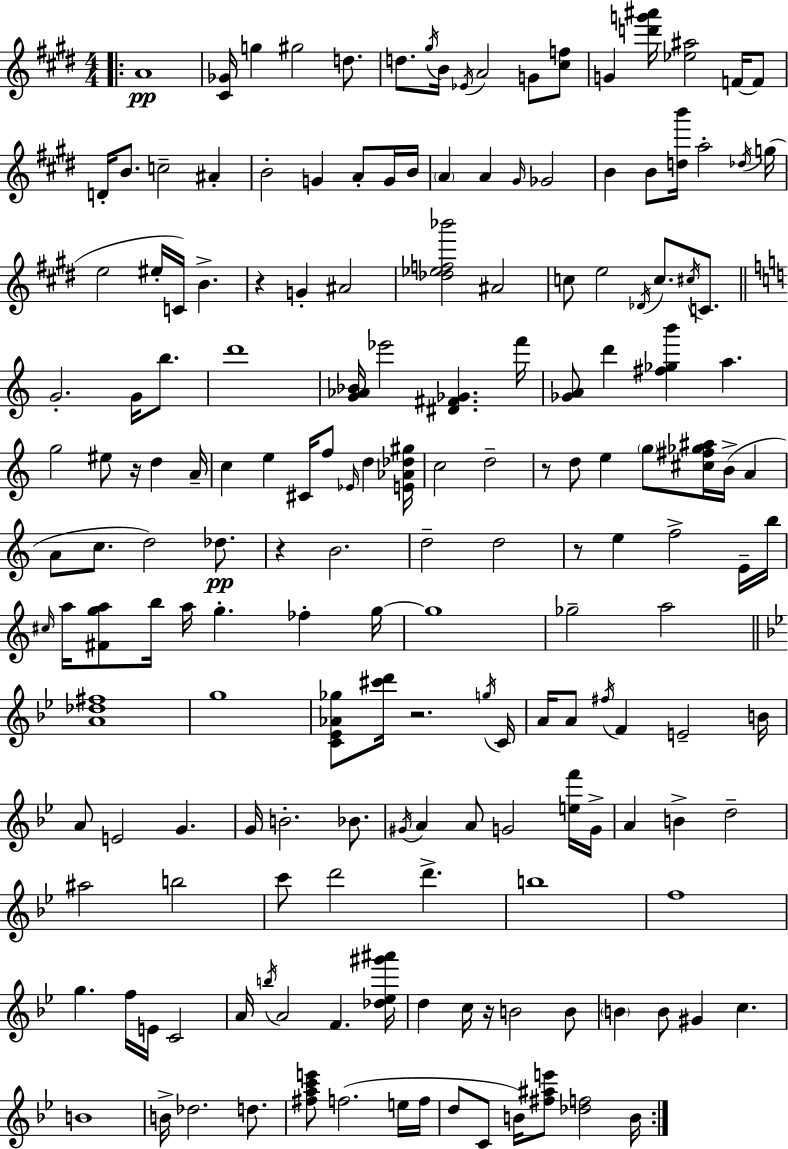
A4/w [C#4,Gb4]/s G5/q G#5/h D5/e. D5/e. {G#5/s} B4/s {Eb4/s} A4/h G4/e [C#5,F5]/e G4/q [D6,G6,A#6]/s [Eb5,A#5]/h F4/s F4/e D4/s B4/e. C5/h A#4/q B4/h G4/q A4/e G4/s B4/s A4/q A4/q {G#4/s} Gb4/h B4/q B4/e [D5,B6]/s A5/h {Db5/s} G5/s E5/h E#5/s C4/s B4/q. R/q G4/q A#4/h [Db5,Eb5,F5,Bb6]/h A#4/h C5/e E5/h {Db4/s} C5/e. {C#5/s} C4/e. G4/h. G4/s B5/e. D6/w [G4,Ab4,Bb4]/s Eb6/h [D#4,F#4,Gb4]/q. F6/s [Gb4,A4]/e D6/q [F#5,Gb5,B6]/q A5/q. G5/h E#5/e R/s D5/q A4/s C5/q E5/q C#4/s F5/e {Eb4/s} D5/q [E4,Ab4,Db5,G#5]/s C5/h D5/h R/e D5/e E5/q G5/e [C#5,F#5,Gb5,A#5]/s B4/s A4/q A4/e C5/e. D5/h Db5/e. R/q B4/h. D5/h D5/h R/e E5/q F5/h E4/s B5/s {C#5/s} A5/s [F#4,G5,A5]/e B5/s A5/s G5/q. Fb5/q G5/s G5/w Gb5/h A5/h [A4,Db5,F#5]/w G5/w [C4,Eb4,Ab4,Gb5]/e [C#6,D6]/s R/h. {G5/s} C4/s A4/s A4/e {F#5/s} F4/q E4/h B4/s A4/e E4/h G4/q. G4/s B4/h. Bb4/e. {G#4/s} A4/q A4/e G4/h [E5,F6]/s G4/s A4/q B4/q D5/h A#5/h B5/h C6/e D6/h D6/q. B5/w F5/w G5/q. F5/s E4/s C4/h A4/s {B5/s} A4/h F4/q. [Db5,Eb5,G#6,A#6]/s D5/q C5/s R/s B4/h B4/e B4/q B4/e G#4/q C5/q. B4/w B4/s Db5/h. D5/e. [F#5,A5,C6,E6]/e F5/h. E5/s F5/s D5/e C4/e B4/s [F#5,A#5,E6]/e [Db5,F5]/h B4/s